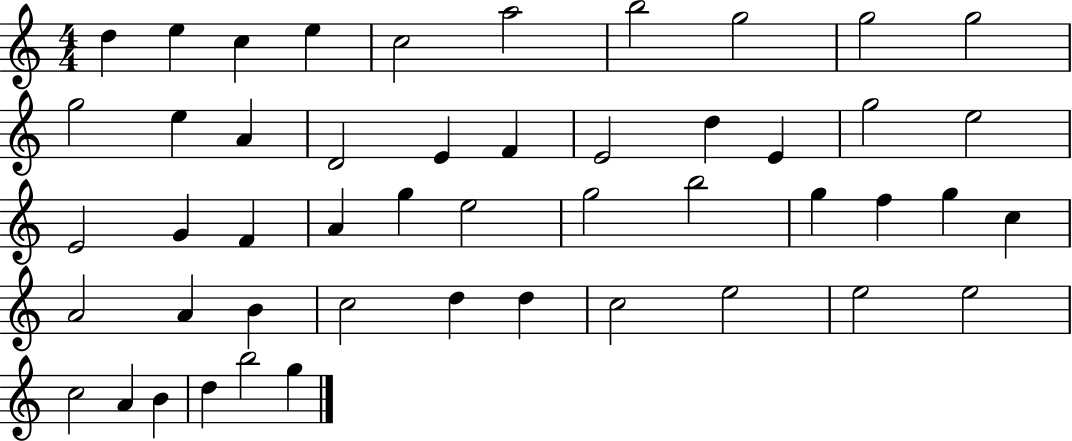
D5/q E5/q C5/q E5/q C5/h A5/h B5/h G5/h G5/h G5/h G5/h E5/q A4/q D4/h E4/q F4/q E4/h D5/q E4/q G5/h E5/h E4/h G4/q F4/q A4/q G5/q E5/h G5/h B5/h G5/q F5/q G5/q C5/q A4/h A4/q B4/q C5/h D5/q D5/q C5/h E5/h E5/h E5/h C5/h A4/q B4/q D5/q B5/h G5/q